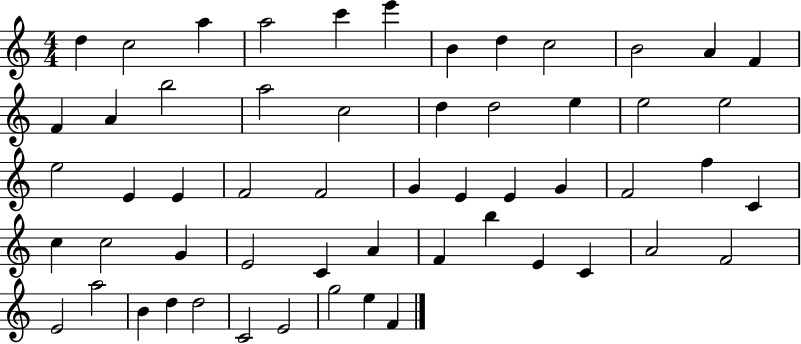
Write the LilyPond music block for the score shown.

{
  \clef treble
  \numericTimeSignature
  \time 4/4
  \key c \major
  d''4 c''2 a''4 | a''2 c'''4 e'''4 | b'4 d''4 c''2 | b'2 a'4 f'4 | \break f'4 a'4 b''2 | a''2 c''2 | d''4 d''2 e''4 | e''2 e''2 | \break e''2 e'4 e'4 | f'2 f'2 | g'4 e'4 e'4 g'4 | f'2 f''4 c'4 | \break c''4 c''2 g'4 | e'2 c'4 a'4 | f'4 b''4 e'4 c'4 | a'2 f'2 | \break e'2 a''2 | b'4 d''4 d''2 | c'2 e'2 | g''2 e''4 f'4 | \break \bar "|."
}